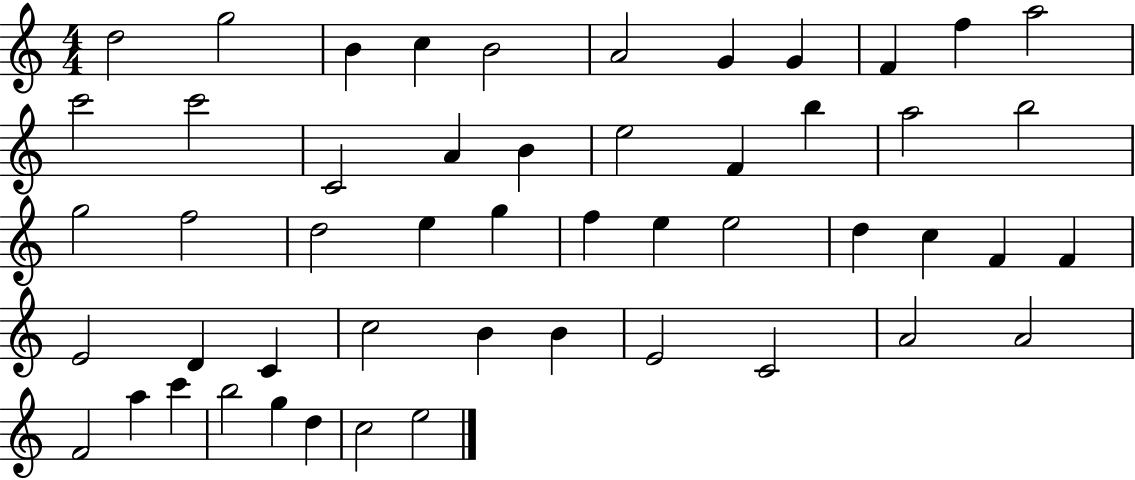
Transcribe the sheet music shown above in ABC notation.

X:1
T:
M:4/4
L:1/8
K:C
d4 g4 | B2 c2 B4 | A4 G2 G2 | F2 f2 a4 |
c'4 c'4 | C4 A2 B2 | e4 F2 b2 | a4 b4 |
g4 f4 | d4 e2 g2 | f2 e2 e4 | d2 c2 F2 F2 |
E4 D2 C2 | c4 B2 B2 | E4 C4 | A4 A4 |
F4 a2 c'2 | b4 g2 d2 | c4 e4 |]